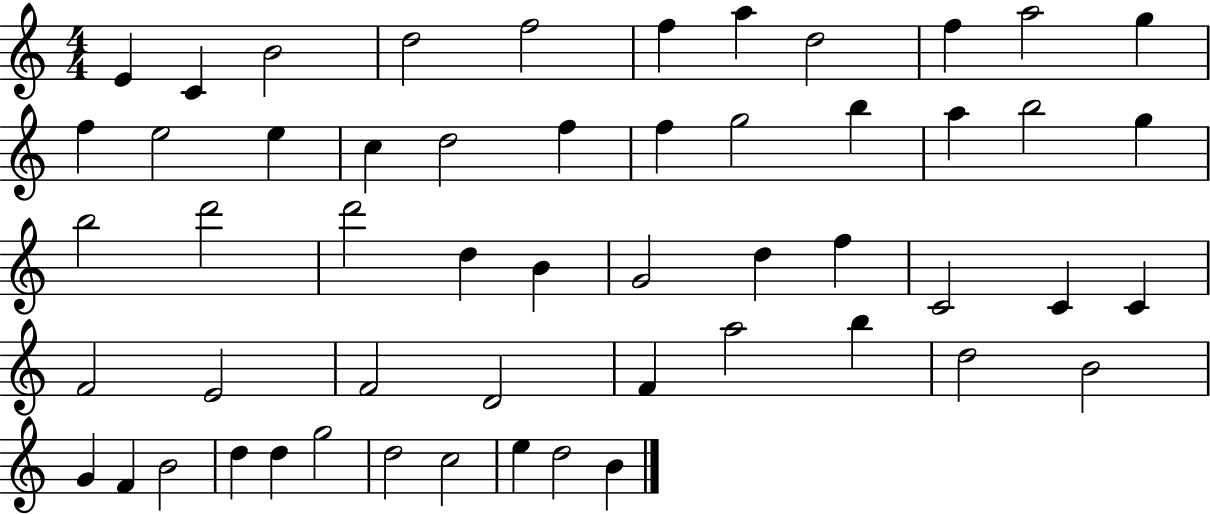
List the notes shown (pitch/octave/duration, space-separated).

E4/q C4/q B4/h D5/h F5/h F5/q A5/q D5/h F5/q A5/h G5/q F5/q E5/h E5/q C5/q D5/h F5/q F5/q G5/h B5/q A5/q B5/h G5/q B5/h D6/h D6/h D5/q B4/q G4/h D5/q F5/q C4/h C4/q C4/q F4/h E4/h F4/h D4/h F4/q A5/h B5/q D5/h B4/h G4/q F4/q B4/h D5/q D5/q G5/h D5/h C5/h E5/q D5/h B4/q